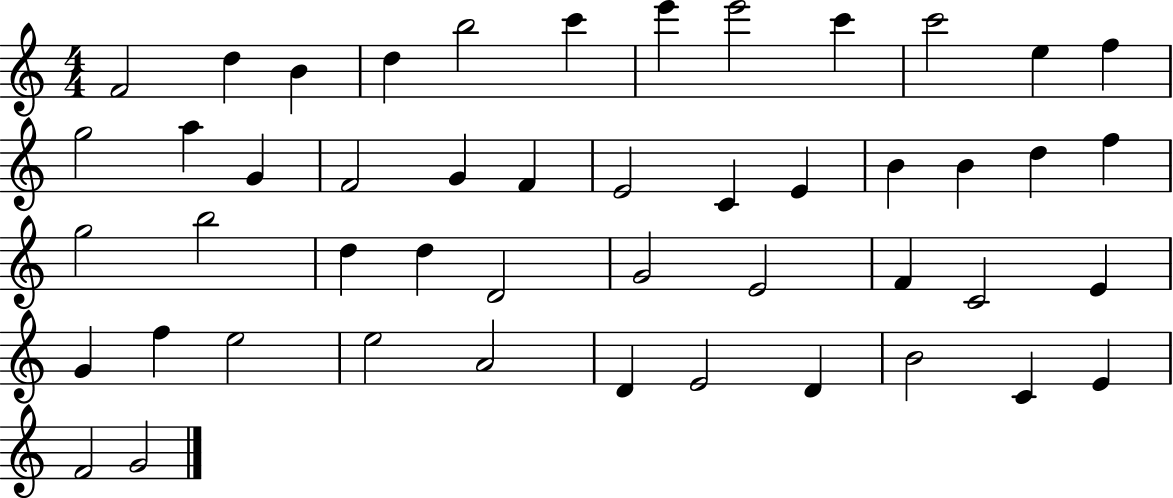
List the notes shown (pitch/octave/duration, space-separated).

F4/h D5/q B4/q D5/q B5/h C6/q E6/q E6/h C6/q C6/h E5/q F5/q G5/h A5/q G4/q F4/h G4/q F4/q E4/h C4/q E4/q B4/q B4/q D5/q F5/q G5/h B5/h D5/q D5/q D4/h G4/h E4/h F4/q C4/h E4/q G4/q F5/q E5/h E5/h A4/h D4/q E4/h D4/q B4/h C4/q E4/q F4/h G4/h